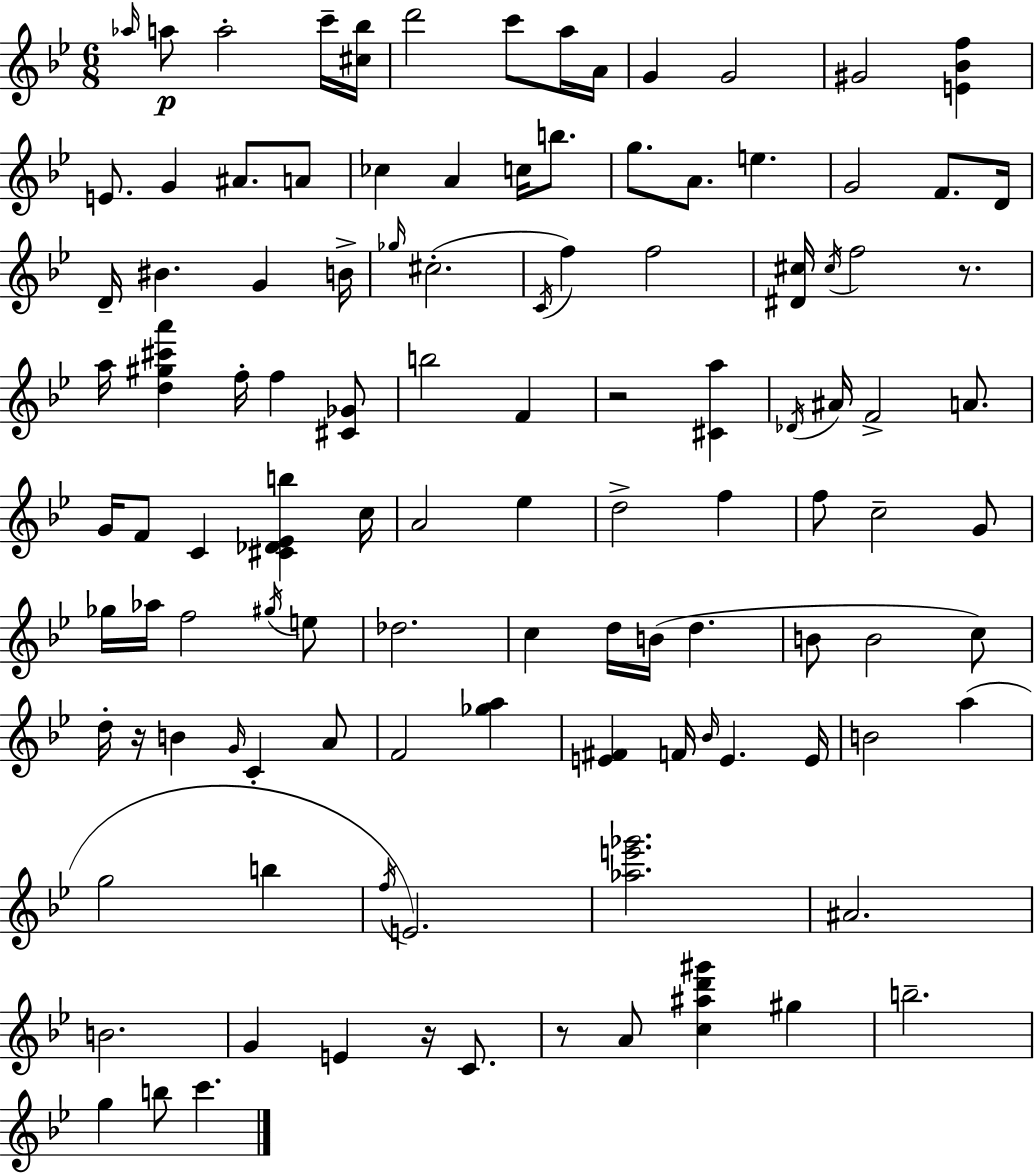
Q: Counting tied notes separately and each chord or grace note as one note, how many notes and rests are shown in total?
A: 112